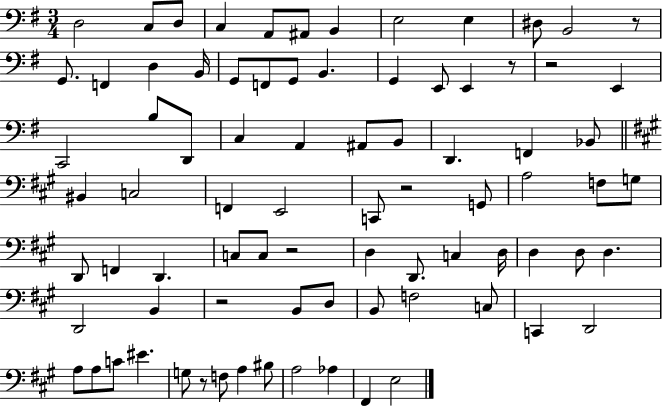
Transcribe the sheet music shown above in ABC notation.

X:1
T:
M:3/4
L:1/8
K:G clef=bass
D,4 C, D, | C,2 A,, ^A,, B,,2 | E,4 E,2 | ^D, B,,4 z |
G,,3/2 =F,,2 D,2 B,,/2 | G,, =F,, G,, B,,3 | G,,2 E,, E,,2 z | z4 E,,2 |
C,,4 B, D,, | C,2 A,,2 ^A,, B,, | D,,3 =F,,2 _B,, ||
K:A clef=bass
^B,,2 =C,4 | =F,,2 E,,4 | =C,, z4 =G,, | A,4 =F, =G, |
D,, =F,,2 D,,3 | =C, =C, z4 | D,2 D,,3/2 =C,2 D,/2 | D,2 D, D,3 |
D,,4 B,,2 | z4 B,, D, | B,, =F,4 =C, | =C,,2 D,,4 |
A, A, =C ^E3 | =G, z =F, A,2 ^B, | A,4 _A,2 | F,,2 E,4 |]